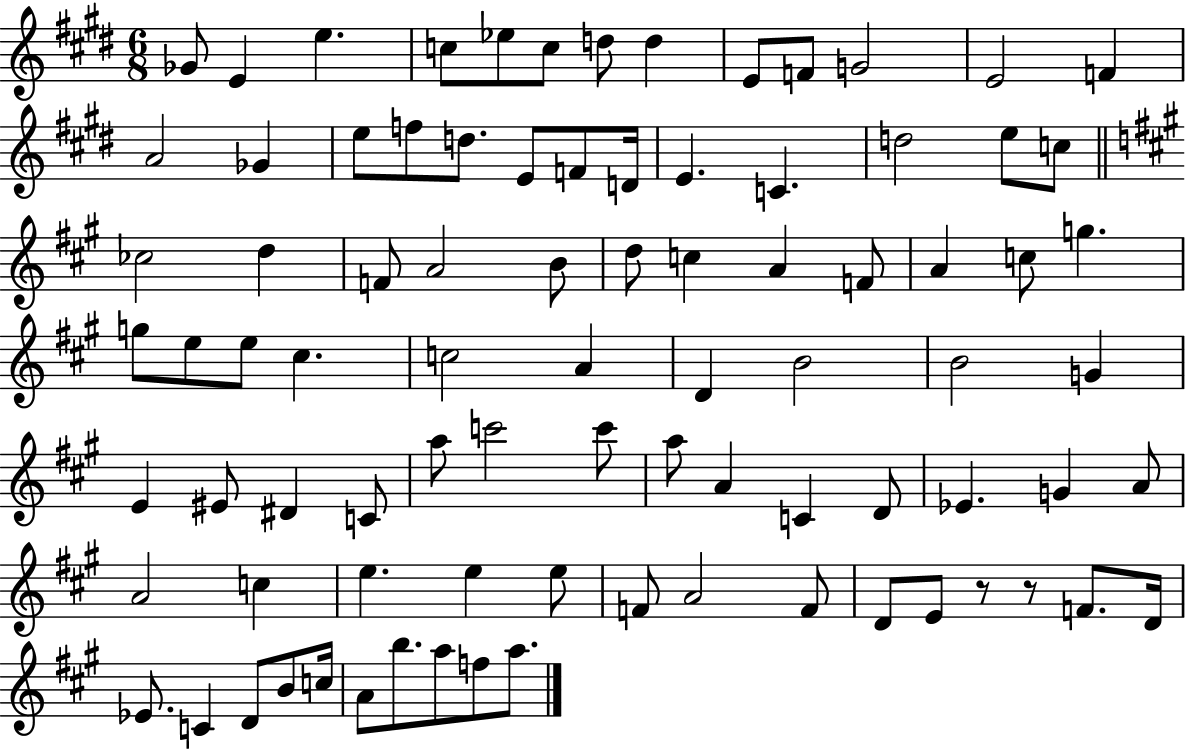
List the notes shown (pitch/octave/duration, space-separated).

Gb4/e E4/q E5/q. C5/e Eb5/e C5/e D5/e D5/q E4/e F4/e G4/h E4/h F4/q A4/h Gb4/q E5/e F5/e D5/e. E4/e F4/e D4/s E4/q. C4/q. D5/h E5/e C5/e Cb5/h D5/q F4/e A4/h B4/e D5/e C5/q A4/q F4/e A4/q C5/e G5/q. G5/e E5/e E5/e C#5/q. C5/h A4/q D4/q B4/h B4/h G4/q E4/q E#4/e D#4/q C4/e A5/e C6/h C6/e A5/e A4/q C4/q D4/e Eb4/q. G4/q A4/e A4/h C5/q E5/q. E5/q E5/e F4/e A4/h F4/e D4/e E4/e R/e R/e F4/e. D4/s Eb4/e. C4/q D4/e B4/e C5/s A4/e B5/e. A5/e F5/e A5/e.